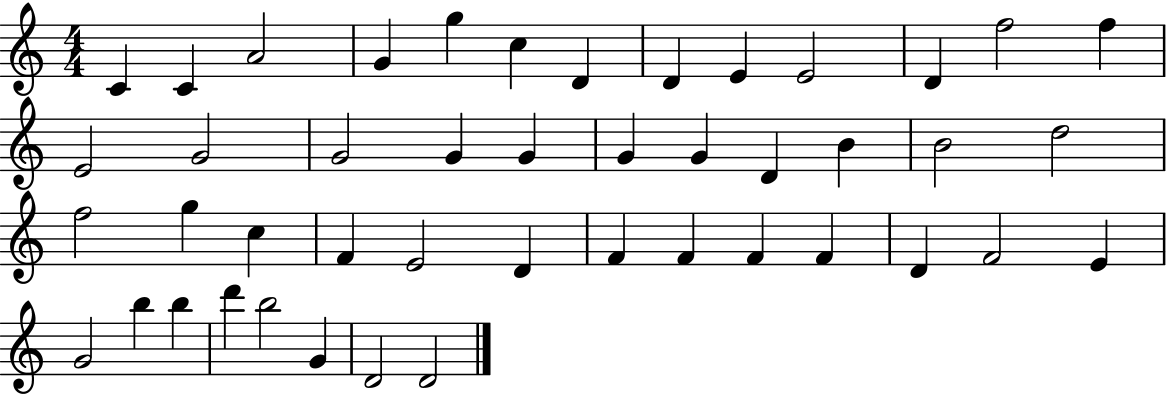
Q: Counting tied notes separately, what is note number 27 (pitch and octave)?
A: C5